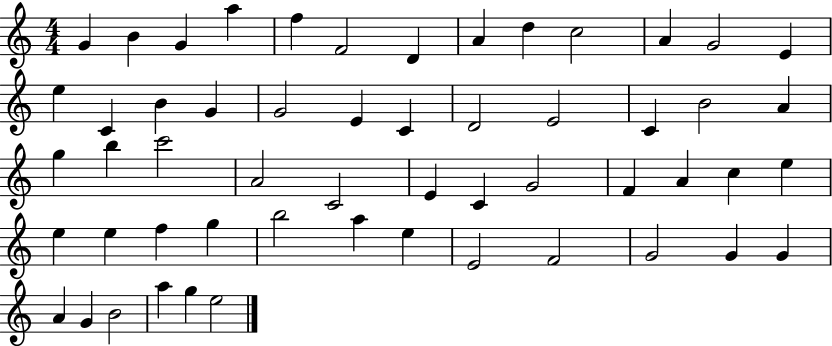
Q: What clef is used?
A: treble